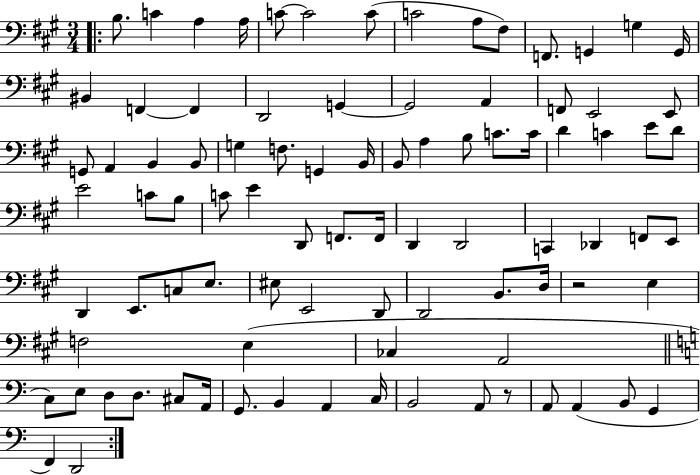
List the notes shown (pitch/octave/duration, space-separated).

B3/e. C4/q A3/q A3/s C4/e C4/h C4/e C4/h A3/e F#3/e F2/e. G2/q G3/q G2/s B#2/q F2/q F2/q D2/h G2/q G2/h A2/q F2/e E2/h E2/e G2/e A2/q B2/q B2/e G3/q F3/e. G2/q B2/s B2/e A3/q B3/e C4/e. C4/s D4/q C4/q E4/e D4/e E4/h C4/e B3/e C4/e E4/q D2/e F2/e. F2/s D2/q D2/h C2/q Db2/q F2/e E2/e D2/q E2/e. C3/e E3/e. E#3/e E2/h D2/e D2/h B2/e. D3/s R/h E3/q F3/h E3/q Cb3/q A2/h C3/e E3/e D3/e D3/e. C#3/e A2/s G2/e. B2/q A2/q C3/s B2/h A2/e R/e A2/e A2/q B2/e G2/q F2/q D2/h